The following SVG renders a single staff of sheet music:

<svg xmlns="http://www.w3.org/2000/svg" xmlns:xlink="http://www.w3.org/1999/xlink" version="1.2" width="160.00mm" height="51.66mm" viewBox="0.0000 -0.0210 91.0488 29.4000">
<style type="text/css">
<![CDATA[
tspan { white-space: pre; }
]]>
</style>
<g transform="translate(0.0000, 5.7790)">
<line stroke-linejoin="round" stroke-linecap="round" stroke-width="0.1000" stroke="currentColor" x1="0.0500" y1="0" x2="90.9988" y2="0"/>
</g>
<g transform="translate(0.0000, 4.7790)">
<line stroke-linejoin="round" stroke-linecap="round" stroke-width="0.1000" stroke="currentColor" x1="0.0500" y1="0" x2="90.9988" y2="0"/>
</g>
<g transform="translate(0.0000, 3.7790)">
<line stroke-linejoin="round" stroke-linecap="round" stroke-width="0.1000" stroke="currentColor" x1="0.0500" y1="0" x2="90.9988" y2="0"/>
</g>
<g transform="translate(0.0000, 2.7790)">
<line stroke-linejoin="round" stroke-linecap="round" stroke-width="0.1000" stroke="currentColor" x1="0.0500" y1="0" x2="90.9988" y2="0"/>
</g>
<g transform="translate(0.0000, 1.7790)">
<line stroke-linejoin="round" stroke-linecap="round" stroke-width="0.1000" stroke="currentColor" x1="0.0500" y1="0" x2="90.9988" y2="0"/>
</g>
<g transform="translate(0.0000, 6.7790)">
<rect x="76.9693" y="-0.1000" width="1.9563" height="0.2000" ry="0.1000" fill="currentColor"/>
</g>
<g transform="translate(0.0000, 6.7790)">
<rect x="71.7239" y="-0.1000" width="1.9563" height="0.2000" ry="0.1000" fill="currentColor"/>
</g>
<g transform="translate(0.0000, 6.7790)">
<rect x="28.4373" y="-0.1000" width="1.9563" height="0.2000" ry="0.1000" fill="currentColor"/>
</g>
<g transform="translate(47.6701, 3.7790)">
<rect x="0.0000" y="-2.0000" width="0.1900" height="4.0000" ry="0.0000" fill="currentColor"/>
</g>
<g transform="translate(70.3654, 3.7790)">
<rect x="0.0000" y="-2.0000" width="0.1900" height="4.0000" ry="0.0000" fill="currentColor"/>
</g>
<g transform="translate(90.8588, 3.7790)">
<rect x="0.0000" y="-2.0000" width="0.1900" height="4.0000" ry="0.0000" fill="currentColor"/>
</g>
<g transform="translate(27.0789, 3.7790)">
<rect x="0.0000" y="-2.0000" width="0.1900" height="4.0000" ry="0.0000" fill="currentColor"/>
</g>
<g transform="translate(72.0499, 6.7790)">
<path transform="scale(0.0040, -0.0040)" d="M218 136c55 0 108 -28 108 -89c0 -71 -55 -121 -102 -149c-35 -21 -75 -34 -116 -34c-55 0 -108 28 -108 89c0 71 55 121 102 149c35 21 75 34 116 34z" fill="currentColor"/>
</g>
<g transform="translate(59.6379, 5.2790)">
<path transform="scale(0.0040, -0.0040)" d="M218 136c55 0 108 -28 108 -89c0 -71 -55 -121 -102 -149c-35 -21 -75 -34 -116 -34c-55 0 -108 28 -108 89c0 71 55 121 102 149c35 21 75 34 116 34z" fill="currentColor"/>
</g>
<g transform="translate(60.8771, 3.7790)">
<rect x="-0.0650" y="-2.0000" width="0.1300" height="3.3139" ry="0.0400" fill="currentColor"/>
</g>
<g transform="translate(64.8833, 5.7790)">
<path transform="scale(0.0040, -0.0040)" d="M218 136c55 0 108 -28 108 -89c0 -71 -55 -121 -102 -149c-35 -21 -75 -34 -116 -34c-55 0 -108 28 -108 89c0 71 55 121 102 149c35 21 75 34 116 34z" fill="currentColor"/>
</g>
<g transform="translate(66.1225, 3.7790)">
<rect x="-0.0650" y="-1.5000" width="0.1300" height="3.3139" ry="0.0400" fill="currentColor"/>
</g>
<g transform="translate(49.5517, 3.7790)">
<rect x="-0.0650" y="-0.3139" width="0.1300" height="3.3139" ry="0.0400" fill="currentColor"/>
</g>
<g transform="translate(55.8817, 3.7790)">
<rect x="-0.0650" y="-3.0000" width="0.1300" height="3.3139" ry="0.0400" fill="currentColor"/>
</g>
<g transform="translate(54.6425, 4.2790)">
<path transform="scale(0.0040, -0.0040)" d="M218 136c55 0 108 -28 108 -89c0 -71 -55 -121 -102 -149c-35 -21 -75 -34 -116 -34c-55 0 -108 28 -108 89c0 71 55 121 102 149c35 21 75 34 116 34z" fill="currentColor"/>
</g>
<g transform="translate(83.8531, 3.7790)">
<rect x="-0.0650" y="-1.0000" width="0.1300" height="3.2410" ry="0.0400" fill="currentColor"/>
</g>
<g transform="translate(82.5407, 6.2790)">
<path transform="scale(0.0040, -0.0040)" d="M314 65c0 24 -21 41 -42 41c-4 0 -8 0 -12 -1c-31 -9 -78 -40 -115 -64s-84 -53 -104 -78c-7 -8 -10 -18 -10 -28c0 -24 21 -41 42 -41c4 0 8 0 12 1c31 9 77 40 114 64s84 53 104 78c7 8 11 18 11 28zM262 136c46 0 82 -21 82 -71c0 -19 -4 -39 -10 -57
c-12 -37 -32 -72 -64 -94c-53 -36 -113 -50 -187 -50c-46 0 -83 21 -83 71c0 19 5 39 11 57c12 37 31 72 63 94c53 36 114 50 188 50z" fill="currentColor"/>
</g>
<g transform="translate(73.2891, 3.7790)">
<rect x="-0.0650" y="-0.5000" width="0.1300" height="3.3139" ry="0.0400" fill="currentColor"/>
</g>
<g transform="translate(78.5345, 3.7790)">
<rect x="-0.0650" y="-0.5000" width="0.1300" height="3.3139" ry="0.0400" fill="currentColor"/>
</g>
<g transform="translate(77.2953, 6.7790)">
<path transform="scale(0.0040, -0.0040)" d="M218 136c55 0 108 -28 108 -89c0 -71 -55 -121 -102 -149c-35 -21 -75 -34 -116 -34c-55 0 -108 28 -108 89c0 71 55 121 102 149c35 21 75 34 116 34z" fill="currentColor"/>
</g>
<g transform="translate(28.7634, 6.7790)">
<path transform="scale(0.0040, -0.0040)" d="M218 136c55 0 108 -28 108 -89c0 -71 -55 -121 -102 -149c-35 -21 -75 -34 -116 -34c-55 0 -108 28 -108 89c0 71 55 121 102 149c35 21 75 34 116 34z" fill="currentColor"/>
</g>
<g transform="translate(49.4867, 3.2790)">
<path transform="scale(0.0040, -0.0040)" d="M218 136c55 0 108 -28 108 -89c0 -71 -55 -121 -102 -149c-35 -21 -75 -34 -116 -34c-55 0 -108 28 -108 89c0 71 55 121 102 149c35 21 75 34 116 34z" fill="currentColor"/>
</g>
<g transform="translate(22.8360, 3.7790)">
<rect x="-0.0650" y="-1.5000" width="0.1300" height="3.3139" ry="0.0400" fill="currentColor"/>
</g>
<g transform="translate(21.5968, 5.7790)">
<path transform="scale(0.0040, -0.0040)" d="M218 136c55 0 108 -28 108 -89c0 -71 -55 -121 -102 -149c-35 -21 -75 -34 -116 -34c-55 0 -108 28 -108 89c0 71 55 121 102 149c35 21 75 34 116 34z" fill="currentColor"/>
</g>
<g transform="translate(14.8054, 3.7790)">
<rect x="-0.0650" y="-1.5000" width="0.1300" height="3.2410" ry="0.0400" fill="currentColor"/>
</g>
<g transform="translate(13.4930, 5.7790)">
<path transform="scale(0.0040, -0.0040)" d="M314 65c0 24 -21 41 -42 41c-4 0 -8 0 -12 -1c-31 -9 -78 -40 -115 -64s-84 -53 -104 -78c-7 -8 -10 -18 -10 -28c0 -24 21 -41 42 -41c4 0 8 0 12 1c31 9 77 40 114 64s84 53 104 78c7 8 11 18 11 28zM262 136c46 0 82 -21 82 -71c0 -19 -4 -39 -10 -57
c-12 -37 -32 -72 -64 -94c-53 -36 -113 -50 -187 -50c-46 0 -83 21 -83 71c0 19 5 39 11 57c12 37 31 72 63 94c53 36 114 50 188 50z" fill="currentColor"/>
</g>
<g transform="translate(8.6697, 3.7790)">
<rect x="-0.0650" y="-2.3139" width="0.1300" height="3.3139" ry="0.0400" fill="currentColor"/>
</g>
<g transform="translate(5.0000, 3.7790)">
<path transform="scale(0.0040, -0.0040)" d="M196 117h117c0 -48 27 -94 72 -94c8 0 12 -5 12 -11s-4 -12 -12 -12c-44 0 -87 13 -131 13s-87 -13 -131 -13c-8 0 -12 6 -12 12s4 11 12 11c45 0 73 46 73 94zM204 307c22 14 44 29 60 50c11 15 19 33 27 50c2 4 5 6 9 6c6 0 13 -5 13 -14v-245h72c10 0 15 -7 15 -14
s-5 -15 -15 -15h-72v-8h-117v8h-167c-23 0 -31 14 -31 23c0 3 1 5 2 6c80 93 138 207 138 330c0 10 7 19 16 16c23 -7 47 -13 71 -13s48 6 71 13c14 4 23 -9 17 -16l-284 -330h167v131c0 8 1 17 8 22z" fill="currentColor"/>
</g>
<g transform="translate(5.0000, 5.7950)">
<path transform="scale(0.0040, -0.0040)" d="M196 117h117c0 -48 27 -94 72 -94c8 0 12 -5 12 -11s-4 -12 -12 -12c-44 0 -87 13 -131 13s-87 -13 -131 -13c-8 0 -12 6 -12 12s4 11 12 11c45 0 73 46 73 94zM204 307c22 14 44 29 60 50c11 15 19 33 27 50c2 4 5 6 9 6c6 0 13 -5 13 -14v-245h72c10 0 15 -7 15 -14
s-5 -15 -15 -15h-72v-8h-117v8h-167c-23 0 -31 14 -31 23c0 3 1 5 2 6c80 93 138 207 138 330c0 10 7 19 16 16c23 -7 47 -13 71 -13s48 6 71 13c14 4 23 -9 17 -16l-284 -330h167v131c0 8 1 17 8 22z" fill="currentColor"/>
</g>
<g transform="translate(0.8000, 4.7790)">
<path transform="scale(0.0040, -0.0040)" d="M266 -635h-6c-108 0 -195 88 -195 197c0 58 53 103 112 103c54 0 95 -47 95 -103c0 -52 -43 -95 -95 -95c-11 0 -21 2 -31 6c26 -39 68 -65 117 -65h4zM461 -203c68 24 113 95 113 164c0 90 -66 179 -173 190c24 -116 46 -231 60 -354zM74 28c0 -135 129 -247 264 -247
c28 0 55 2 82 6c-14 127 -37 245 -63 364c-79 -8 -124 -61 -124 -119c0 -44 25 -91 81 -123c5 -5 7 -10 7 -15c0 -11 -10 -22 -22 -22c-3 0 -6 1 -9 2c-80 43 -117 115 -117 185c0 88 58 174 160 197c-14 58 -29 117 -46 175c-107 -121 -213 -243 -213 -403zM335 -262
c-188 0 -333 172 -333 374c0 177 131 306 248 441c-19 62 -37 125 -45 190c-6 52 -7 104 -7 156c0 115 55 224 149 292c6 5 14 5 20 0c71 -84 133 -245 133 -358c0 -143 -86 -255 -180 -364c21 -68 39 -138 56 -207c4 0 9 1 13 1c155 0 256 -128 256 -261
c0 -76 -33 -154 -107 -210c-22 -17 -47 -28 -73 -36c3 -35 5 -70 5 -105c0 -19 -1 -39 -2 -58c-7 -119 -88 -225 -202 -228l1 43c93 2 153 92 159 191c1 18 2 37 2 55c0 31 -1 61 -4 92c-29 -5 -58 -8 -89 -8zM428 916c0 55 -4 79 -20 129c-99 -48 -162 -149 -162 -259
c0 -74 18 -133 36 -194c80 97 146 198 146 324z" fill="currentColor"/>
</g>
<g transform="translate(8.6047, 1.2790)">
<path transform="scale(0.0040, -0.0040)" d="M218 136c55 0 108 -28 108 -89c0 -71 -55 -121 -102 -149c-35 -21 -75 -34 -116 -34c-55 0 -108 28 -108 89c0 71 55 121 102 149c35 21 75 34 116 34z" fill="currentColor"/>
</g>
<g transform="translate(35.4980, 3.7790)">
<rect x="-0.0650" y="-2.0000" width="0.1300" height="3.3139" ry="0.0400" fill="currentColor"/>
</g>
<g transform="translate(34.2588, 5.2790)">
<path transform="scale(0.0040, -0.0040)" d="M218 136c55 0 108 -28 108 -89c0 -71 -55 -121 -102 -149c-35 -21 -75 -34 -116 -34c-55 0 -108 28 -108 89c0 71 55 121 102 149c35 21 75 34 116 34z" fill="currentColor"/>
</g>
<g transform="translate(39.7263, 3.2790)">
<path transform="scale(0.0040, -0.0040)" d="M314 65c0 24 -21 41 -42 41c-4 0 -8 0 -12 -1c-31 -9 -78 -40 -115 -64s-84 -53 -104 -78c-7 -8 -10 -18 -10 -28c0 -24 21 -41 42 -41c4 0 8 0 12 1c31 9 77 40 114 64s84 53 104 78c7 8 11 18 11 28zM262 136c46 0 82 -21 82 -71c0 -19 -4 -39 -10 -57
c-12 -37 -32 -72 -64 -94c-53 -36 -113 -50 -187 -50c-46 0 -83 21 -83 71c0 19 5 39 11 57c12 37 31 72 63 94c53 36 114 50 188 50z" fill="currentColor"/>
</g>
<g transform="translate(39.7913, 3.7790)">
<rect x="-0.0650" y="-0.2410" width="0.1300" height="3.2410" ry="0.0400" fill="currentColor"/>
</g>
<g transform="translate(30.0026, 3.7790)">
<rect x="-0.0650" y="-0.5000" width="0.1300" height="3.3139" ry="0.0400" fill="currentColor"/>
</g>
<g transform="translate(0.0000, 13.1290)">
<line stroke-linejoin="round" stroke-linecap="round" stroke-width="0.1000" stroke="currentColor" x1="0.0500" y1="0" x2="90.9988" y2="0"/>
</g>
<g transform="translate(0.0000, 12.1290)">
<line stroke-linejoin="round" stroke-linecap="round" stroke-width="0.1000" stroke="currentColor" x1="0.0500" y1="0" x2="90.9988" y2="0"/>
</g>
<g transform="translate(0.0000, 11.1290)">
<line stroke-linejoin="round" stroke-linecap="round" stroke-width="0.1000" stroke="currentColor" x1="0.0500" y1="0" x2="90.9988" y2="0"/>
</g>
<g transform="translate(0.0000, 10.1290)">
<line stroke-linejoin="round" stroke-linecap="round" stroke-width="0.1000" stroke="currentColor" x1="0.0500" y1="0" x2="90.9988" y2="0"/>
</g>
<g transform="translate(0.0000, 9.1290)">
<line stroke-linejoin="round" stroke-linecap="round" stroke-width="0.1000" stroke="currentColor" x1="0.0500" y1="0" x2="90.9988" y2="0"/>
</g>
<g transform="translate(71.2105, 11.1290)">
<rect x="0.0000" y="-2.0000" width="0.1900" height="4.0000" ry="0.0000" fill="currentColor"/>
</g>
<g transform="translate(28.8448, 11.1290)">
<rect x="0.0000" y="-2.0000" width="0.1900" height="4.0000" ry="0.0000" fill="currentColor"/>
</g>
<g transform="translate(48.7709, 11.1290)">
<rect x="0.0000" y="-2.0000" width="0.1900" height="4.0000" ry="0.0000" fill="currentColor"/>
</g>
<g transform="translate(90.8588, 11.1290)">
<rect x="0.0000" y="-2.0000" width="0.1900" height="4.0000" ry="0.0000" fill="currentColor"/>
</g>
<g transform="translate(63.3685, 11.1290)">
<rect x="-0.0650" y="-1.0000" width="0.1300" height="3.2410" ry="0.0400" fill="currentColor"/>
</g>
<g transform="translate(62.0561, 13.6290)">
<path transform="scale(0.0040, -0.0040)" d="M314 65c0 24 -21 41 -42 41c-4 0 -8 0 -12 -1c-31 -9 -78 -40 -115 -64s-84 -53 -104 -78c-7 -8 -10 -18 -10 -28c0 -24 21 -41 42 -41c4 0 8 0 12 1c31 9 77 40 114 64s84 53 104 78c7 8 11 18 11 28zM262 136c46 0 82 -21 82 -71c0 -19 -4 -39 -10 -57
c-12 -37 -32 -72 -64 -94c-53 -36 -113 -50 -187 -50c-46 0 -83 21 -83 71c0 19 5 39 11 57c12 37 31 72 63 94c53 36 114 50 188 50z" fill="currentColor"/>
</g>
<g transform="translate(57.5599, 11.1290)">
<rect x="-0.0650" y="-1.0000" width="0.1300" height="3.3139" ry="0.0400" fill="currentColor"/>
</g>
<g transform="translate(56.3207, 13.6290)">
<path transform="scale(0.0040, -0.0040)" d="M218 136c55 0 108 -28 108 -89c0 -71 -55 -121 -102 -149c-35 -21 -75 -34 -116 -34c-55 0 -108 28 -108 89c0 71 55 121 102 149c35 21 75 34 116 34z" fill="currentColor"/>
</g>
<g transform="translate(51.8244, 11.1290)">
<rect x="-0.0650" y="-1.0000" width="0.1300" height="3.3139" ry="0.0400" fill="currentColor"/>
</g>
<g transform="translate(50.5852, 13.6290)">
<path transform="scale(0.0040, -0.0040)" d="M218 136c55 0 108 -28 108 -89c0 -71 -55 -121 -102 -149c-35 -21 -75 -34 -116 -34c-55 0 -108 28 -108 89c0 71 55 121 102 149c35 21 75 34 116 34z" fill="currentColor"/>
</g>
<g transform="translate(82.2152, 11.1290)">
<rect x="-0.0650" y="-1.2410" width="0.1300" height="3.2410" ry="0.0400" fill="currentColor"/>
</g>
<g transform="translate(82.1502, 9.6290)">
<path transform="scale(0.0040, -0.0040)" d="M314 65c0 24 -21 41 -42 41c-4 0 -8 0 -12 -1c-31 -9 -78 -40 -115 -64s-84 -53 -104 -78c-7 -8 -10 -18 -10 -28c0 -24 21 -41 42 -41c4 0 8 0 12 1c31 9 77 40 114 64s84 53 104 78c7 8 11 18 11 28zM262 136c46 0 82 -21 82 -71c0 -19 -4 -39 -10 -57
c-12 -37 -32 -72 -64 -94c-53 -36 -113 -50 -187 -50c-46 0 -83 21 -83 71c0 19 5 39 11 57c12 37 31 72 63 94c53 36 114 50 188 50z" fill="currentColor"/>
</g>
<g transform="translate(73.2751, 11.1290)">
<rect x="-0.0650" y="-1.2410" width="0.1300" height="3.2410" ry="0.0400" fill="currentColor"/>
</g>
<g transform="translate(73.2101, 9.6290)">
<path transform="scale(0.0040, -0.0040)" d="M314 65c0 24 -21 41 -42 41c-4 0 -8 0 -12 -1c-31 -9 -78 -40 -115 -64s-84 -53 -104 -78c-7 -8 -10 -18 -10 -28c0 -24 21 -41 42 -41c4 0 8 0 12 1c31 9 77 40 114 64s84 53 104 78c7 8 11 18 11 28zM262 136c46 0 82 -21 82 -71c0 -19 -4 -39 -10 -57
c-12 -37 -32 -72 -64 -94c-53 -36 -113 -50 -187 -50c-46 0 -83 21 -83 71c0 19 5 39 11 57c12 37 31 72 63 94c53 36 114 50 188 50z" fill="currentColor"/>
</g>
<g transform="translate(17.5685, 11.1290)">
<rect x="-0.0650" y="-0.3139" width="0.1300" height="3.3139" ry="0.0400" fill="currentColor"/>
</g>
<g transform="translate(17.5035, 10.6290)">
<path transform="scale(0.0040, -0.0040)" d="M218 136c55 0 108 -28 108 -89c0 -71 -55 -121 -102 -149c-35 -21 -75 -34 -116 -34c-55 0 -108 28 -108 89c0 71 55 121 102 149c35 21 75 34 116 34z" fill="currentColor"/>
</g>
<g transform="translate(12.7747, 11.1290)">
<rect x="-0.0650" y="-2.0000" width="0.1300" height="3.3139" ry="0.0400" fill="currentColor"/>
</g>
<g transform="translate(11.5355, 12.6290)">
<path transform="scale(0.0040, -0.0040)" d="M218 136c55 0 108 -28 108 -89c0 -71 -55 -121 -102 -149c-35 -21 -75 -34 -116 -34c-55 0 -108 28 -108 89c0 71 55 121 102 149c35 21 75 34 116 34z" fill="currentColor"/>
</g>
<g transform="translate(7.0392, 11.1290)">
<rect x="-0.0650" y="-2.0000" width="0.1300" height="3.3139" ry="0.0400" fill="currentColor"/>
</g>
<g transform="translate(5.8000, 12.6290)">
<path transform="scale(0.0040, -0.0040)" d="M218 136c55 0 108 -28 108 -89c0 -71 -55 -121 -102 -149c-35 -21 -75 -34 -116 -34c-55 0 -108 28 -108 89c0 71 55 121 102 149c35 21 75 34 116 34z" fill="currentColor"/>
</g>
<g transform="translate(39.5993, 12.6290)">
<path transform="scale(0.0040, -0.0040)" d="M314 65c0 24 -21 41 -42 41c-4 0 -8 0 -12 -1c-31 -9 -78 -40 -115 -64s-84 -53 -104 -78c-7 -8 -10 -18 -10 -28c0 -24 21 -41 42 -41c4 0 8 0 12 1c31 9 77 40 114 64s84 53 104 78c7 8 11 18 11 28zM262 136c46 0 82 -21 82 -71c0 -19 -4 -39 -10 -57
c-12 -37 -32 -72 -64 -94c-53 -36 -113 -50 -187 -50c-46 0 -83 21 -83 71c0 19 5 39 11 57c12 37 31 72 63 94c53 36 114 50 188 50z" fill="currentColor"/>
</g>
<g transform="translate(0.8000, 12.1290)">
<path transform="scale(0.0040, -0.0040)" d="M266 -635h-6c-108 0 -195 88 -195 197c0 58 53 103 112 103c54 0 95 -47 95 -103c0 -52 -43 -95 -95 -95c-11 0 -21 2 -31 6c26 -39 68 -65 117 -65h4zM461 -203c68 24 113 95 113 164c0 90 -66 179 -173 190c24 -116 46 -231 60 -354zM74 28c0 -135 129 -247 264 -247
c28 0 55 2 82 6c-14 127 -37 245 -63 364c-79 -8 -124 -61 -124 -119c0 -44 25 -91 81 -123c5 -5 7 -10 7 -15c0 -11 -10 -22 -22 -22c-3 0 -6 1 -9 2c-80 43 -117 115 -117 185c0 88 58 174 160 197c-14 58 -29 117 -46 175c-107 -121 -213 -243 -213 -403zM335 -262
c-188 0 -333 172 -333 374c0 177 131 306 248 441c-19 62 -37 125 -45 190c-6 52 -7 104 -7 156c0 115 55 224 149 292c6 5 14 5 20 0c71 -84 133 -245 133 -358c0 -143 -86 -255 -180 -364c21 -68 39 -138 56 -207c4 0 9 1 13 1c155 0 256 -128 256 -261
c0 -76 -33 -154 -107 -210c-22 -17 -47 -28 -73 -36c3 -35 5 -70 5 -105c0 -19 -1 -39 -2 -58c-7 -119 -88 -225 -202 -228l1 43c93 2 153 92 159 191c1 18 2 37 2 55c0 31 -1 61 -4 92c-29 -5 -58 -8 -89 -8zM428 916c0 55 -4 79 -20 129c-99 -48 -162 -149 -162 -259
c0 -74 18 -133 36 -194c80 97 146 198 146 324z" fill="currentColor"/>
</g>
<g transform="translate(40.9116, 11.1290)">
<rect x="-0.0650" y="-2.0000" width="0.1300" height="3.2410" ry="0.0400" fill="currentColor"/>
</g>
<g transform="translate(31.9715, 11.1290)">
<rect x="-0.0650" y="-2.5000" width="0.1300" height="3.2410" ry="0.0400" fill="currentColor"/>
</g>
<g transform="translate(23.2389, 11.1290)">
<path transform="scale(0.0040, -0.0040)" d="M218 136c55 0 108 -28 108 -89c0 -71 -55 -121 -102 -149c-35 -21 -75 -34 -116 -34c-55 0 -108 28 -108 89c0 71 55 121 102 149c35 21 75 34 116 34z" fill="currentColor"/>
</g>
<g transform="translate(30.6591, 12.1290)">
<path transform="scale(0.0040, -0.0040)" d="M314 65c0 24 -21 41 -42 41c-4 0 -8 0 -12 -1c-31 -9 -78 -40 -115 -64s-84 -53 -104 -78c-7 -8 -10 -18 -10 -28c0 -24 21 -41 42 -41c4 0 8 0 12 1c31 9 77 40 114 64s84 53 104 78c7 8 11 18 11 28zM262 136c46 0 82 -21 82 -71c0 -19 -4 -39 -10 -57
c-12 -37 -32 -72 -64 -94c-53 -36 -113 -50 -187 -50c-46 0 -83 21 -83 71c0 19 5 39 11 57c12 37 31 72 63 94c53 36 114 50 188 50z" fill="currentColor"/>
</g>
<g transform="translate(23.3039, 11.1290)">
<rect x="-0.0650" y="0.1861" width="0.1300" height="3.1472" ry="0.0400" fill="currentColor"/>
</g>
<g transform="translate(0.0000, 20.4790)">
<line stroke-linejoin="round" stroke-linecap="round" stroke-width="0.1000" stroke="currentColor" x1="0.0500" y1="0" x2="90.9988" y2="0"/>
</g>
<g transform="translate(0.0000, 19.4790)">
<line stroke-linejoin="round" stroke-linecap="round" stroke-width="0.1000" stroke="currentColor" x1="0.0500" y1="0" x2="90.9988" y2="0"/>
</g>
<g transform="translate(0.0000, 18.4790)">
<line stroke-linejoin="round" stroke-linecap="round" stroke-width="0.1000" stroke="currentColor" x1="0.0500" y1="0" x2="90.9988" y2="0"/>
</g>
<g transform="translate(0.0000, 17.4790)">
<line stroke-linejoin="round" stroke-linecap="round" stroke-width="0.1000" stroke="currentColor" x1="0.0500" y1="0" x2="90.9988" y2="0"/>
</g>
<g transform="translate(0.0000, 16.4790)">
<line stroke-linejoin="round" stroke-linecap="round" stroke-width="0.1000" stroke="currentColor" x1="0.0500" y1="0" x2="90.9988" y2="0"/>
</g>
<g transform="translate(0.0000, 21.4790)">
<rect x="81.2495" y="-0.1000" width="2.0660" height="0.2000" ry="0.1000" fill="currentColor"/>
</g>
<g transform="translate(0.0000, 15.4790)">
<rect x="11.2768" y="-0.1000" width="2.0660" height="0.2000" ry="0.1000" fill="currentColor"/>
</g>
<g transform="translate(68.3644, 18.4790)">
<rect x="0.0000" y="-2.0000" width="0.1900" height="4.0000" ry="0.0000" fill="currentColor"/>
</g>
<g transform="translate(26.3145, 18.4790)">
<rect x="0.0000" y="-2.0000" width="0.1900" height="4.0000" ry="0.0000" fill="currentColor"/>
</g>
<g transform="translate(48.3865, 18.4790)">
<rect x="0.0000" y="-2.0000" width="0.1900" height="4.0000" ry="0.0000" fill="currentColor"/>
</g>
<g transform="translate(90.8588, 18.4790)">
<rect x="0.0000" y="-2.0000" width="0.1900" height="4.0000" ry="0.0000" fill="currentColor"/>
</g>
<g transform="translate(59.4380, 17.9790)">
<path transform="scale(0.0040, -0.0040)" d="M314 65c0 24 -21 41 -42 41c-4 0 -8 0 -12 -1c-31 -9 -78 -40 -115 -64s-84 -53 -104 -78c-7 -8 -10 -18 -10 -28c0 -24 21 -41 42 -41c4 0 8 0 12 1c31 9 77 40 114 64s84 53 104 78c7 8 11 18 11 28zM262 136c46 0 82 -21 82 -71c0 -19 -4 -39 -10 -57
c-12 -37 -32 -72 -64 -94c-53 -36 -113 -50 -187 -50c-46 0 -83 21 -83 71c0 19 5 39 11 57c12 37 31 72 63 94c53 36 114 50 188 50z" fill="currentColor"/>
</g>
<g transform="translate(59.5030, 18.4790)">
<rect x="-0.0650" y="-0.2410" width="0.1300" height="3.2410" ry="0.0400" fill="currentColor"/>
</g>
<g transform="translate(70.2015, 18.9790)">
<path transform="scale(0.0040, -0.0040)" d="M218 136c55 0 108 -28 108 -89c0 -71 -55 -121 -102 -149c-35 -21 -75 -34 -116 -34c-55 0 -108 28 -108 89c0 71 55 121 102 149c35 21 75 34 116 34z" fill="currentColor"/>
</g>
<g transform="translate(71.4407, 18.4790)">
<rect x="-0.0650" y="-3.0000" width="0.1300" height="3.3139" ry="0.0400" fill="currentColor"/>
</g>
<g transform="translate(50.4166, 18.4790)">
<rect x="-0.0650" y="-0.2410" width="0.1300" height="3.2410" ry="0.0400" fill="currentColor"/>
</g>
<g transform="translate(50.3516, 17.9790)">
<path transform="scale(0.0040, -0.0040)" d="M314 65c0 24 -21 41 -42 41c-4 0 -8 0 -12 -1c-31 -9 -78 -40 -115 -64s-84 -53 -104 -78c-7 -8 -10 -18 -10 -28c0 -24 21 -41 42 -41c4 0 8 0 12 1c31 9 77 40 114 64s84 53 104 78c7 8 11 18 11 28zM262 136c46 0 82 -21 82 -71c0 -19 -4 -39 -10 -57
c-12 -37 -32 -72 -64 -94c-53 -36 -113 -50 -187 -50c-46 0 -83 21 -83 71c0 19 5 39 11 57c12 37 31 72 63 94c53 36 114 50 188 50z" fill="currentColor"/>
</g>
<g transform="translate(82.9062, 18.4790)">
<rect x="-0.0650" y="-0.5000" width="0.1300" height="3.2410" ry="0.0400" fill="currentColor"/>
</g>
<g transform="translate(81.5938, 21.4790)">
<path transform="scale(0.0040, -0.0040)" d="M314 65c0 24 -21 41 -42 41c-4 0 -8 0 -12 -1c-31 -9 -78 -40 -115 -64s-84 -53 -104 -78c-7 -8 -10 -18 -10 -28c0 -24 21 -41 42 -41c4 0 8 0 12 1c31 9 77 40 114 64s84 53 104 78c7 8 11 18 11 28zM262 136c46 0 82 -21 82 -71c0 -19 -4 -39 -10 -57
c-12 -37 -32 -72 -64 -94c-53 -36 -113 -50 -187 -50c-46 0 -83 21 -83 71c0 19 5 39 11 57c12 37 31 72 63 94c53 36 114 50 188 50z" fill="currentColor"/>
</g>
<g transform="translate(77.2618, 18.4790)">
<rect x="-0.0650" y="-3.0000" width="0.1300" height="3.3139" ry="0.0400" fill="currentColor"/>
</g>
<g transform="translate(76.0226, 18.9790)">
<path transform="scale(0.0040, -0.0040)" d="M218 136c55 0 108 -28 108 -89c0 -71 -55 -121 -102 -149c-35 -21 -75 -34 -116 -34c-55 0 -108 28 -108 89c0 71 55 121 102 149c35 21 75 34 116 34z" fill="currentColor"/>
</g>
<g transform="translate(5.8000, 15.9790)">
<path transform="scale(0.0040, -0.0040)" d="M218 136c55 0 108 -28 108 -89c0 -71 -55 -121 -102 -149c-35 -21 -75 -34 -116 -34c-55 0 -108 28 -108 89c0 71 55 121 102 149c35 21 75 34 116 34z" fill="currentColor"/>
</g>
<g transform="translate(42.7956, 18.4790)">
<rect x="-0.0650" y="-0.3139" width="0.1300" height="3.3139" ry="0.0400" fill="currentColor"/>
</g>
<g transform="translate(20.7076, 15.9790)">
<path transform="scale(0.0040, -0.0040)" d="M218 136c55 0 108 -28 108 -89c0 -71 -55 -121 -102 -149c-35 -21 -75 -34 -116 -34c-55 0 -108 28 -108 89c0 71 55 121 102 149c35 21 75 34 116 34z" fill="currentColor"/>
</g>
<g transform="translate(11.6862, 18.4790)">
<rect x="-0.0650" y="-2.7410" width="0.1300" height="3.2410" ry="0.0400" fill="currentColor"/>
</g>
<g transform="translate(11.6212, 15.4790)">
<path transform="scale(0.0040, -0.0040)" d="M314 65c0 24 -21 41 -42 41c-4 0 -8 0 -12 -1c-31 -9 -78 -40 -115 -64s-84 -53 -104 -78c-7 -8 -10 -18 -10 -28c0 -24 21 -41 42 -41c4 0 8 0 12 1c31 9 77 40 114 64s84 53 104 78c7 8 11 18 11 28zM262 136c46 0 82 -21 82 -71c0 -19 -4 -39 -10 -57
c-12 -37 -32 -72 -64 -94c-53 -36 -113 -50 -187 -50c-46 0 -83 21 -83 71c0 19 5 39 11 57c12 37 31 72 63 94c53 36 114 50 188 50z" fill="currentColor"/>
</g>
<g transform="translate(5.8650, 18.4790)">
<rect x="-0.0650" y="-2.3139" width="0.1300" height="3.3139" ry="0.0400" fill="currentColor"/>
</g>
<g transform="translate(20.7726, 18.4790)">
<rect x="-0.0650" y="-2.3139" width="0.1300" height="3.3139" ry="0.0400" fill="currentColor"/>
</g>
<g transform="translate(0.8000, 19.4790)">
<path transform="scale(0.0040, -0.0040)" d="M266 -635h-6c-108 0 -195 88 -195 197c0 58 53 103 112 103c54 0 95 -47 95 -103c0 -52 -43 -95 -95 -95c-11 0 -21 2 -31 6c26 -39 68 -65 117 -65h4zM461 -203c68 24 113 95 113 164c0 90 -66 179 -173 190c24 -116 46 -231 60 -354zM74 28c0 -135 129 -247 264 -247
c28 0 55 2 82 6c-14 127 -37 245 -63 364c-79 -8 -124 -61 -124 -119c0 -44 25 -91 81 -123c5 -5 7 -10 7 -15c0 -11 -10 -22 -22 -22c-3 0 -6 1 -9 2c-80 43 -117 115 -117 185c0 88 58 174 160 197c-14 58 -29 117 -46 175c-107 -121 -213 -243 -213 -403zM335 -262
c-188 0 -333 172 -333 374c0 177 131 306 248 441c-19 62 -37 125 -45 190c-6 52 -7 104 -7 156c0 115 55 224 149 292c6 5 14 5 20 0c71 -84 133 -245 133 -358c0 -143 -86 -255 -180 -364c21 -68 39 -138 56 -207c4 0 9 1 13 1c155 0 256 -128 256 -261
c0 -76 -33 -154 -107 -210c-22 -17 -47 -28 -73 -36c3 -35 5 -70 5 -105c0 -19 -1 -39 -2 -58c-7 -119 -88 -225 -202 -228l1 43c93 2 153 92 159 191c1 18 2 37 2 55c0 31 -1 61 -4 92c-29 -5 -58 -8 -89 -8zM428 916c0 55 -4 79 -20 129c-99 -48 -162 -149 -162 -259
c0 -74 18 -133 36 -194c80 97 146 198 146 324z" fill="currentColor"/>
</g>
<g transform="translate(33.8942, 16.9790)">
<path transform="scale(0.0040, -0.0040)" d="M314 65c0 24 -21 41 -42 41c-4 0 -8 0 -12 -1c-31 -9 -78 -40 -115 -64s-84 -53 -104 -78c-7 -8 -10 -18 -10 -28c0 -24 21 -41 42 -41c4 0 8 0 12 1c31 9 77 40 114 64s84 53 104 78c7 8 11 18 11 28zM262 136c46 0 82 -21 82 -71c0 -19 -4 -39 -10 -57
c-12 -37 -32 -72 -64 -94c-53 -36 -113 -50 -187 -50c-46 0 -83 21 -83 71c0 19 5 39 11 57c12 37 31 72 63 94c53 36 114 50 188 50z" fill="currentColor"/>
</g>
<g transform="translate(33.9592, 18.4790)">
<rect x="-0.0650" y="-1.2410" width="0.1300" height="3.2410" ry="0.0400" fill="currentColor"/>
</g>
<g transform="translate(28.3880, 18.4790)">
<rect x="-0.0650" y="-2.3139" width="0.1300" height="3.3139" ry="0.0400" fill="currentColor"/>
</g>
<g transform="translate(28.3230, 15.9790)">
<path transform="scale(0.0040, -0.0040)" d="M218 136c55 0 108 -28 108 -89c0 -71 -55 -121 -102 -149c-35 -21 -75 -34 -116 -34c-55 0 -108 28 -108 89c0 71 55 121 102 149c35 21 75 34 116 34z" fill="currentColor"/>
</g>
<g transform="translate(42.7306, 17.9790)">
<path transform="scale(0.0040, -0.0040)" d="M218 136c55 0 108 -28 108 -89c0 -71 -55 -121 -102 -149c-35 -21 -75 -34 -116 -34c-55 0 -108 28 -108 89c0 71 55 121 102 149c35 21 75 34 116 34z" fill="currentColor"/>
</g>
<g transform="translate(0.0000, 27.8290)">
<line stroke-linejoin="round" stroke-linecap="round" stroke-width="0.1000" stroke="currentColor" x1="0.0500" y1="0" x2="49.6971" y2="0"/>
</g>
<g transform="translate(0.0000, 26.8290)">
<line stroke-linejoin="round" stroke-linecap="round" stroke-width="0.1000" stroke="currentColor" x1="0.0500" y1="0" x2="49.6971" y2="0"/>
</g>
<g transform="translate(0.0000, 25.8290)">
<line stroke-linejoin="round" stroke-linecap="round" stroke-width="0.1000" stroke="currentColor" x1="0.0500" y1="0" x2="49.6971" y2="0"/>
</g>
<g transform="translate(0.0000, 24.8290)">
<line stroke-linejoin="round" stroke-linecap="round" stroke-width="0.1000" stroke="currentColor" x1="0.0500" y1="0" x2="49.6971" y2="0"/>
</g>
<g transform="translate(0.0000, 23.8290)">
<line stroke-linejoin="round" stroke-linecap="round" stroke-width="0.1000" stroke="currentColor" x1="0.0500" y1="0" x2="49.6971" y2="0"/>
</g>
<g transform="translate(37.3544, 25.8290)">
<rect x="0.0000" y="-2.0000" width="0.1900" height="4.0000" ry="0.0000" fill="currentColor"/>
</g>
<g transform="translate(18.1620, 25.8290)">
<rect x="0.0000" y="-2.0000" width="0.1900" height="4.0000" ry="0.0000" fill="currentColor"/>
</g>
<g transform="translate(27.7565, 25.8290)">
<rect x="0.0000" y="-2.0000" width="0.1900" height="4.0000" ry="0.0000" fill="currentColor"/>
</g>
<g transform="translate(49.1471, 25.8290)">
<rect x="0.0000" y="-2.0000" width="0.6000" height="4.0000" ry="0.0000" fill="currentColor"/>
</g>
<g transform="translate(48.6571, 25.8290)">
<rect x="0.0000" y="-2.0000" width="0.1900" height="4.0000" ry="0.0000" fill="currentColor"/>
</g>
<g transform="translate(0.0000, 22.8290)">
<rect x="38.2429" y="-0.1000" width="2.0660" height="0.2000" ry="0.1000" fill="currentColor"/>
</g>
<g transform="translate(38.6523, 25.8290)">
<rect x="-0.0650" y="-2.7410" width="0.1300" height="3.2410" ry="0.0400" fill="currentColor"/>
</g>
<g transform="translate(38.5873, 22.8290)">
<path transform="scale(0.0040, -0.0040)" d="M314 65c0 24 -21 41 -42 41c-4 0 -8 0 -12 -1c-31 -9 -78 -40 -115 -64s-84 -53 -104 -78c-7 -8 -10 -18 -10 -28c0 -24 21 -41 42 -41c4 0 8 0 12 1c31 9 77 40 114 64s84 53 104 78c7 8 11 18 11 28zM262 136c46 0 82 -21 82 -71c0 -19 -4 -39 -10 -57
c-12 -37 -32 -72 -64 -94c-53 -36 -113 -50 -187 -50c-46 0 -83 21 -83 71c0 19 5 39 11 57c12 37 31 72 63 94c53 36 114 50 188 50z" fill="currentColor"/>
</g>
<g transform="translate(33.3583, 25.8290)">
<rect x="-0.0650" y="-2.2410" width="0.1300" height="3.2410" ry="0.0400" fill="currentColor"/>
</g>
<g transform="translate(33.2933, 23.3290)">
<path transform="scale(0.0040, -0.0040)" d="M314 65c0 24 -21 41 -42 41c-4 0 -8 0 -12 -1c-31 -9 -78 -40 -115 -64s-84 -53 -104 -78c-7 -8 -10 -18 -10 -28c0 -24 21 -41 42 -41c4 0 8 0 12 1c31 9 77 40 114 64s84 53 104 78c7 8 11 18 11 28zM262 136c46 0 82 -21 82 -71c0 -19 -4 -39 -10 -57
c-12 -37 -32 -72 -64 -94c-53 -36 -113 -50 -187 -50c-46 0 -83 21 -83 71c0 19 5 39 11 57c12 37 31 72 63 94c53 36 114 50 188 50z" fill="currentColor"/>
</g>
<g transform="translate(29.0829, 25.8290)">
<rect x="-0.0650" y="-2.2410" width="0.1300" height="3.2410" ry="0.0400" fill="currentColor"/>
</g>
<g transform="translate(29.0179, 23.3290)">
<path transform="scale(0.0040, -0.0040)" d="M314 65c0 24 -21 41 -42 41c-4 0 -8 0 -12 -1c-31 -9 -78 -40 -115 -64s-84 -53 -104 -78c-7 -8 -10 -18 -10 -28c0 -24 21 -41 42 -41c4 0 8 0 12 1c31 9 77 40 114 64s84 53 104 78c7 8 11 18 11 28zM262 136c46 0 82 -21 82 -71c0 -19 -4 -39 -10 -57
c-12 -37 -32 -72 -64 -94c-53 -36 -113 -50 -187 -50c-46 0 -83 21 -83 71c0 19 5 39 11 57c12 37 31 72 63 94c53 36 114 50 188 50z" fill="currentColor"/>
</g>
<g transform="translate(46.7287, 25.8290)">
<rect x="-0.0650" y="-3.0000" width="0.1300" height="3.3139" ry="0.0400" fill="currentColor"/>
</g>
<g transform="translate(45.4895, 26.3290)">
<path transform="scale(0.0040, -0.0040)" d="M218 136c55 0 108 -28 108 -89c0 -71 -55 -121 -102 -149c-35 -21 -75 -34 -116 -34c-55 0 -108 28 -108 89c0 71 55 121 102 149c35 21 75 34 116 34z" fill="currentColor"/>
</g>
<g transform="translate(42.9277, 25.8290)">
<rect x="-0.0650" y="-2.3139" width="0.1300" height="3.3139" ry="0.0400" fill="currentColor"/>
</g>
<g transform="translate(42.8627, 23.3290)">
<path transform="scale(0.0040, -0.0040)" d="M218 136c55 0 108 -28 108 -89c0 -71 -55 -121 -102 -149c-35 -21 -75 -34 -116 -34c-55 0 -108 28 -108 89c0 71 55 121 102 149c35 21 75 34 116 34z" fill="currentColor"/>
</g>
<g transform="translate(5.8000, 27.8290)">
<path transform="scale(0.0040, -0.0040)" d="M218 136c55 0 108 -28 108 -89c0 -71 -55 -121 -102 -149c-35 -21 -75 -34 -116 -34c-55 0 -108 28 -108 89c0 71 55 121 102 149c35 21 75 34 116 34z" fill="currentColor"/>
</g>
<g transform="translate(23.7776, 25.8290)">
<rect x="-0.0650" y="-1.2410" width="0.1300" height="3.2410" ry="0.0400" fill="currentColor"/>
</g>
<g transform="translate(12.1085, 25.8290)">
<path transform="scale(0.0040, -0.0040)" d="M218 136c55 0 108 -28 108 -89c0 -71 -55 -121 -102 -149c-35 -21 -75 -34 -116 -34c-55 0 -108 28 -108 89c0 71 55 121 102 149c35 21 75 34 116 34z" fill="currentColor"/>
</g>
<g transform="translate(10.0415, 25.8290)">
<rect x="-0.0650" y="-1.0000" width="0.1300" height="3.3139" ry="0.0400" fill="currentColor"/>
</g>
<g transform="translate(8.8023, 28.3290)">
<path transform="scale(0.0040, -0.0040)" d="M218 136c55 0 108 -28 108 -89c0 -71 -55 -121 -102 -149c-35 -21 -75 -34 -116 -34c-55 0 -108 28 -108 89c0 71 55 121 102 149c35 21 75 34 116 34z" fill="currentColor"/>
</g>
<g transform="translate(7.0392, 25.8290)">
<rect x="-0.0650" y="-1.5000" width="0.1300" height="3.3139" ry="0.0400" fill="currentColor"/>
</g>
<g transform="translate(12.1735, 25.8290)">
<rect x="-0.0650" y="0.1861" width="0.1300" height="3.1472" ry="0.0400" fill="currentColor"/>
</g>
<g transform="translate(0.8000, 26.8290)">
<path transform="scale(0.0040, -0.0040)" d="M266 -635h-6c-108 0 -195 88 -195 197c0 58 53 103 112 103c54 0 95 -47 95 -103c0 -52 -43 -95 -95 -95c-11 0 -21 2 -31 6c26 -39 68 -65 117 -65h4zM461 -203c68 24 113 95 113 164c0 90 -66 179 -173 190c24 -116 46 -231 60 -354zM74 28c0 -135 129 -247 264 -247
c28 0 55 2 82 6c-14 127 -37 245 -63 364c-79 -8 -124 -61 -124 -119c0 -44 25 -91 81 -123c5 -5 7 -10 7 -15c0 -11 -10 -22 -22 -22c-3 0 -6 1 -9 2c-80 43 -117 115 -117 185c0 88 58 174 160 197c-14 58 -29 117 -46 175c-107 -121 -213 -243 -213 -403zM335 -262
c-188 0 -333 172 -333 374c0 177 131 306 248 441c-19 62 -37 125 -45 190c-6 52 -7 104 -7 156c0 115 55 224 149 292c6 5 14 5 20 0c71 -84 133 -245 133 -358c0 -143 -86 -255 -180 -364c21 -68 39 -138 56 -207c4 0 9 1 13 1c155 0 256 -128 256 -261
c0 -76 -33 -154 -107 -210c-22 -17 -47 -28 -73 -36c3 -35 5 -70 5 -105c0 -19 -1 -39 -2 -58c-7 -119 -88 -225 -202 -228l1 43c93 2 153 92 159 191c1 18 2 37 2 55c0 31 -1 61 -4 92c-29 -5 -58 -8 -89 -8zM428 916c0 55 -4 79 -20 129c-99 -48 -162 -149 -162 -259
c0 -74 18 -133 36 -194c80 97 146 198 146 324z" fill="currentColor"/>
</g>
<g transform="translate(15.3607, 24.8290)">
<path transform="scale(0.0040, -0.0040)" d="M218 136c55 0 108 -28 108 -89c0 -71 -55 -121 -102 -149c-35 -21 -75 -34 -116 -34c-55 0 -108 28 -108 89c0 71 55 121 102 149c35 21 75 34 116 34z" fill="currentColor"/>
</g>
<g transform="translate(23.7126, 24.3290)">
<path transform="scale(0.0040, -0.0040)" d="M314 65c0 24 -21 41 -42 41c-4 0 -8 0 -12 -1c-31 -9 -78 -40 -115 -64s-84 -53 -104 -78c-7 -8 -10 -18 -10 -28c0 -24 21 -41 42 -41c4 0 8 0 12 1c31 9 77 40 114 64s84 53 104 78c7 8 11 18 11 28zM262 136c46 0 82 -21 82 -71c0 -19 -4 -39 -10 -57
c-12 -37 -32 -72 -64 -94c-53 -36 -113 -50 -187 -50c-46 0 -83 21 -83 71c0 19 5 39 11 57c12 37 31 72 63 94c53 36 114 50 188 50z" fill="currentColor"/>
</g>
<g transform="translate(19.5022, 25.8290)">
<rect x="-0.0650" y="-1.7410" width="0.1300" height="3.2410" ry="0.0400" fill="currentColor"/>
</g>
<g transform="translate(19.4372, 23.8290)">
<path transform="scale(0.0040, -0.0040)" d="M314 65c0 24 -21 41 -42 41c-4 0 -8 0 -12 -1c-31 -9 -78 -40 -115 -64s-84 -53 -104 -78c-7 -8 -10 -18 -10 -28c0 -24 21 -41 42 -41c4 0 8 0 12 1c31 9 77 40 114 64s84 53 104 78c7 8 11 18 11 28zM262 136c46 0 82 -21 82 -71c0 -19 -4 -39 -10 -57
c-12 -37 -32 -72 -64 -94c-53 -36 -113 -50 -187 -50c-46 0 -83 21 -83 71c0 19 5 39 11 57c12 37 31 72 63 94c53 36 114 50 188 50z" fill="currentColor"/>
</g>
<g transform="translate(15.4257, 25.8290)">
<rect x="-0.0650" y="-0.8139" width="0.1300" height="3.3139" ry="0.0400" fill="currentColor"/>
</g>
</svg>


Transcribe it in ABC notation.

X:1
T:
M:4/4
L:1/8
K:C
g2 E4 E2 | C2 F2 c4 | c2 A2 F2 E2 | C2 C2 D4 |
F2 F2 c2 B2 | G4 F4 | D2 D2 D4 | e4 e4 |
g2 a4 g2 | g2 e4 c2 | c4 c4 | A2 A2 C4 |
E2 D2 B2 d2 | f4 e4 | g4 g4 | a4 g2 A2 |]